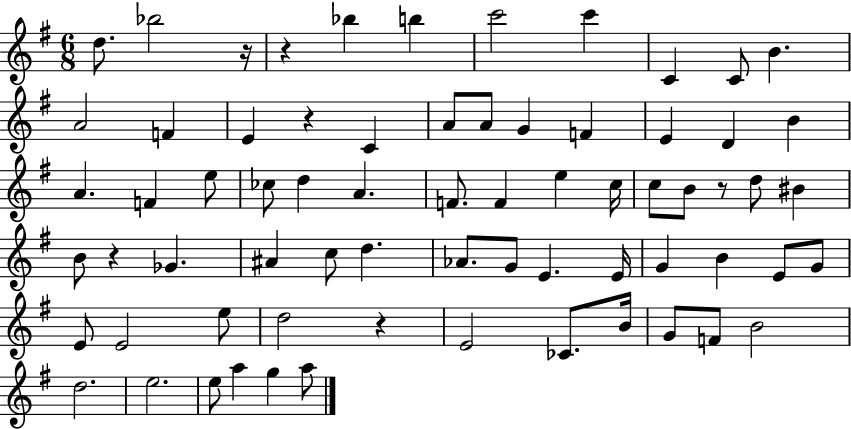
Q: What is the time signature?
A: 6/8